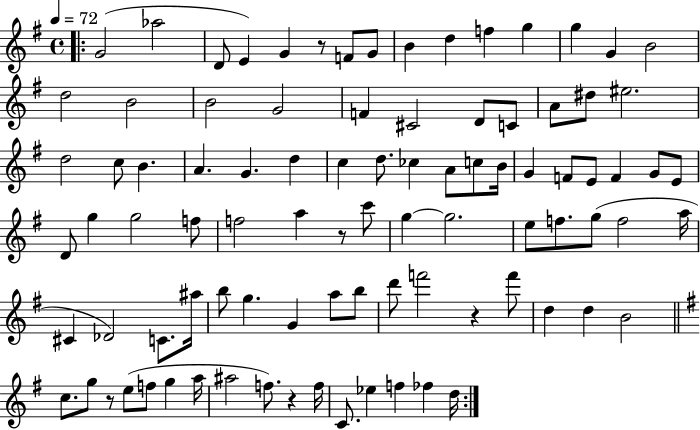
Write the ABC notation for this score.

X:1
T:
M:C
L:1/8
Q:1/4=72
K:G
|: (G4 _a4 | D E2) G2 z =F G | B2 d2 =f2 g2 | g2 G2 B4 |
d4 B4 | B4 G4 | =F2 ^C4 D =C | A ^d ^e6 |
d4 c B3 | A3 G3 d2 | c2 d3/2 _c2 A =c B/2 | G2 =F E =F2 G E |
D g2 g4 =f | =f4 a2 z c' | g2- g6 | e =f3/2 (g =f4 a/2 |
^C2 _D4) =C3/2 ^a/2 | b g3 G2 a b | d' =f'4 z2 =f' | d2 d2 B4 ||
K:G
c3/2 g z (e =f g2 a/2 | ^a4 =f3/2) z2 =f/2 | C3/2 _e2 =f2 _f2 d/2 :|